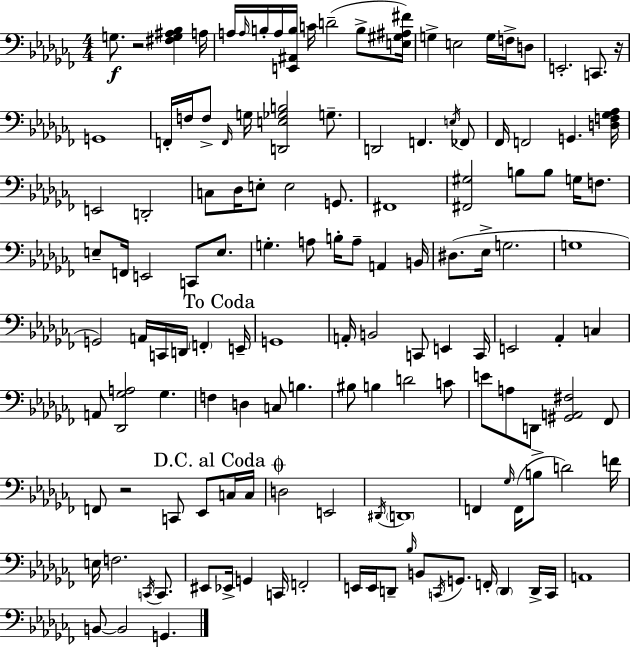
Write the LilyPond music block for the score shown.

{
  \clef bass
  \numericTimeSignature
  \time 4/4
  \key aes \minor
  g8.\f r2 <fis g ais bes>4 a16 | a16 \grace { a16 } b16-. a16 <e, ais, b>16 c'16 d'2--( b8-> <e gis ais fis'>16) | g4-> e2 g16 f16-> d8 | e,2.-. c,8. r16 | \break g,1 | f,16-. f16 f8-> \grace { f,16 } g16 <d, e ges b>2 g8.-- | d,2 f,4. \acciaccatura { e16 } fes,8 | fes,16 f,2 g,4. <d f ges aes>16 | \break e,2 d,2-. | c8 des16 e8-. e2 g,8. | fis,1 | <fis, gis>2 b8 b8 g16 f8. | \break e8-- f,16 e,2 c,8 e8. | g4.-. a8 b16-. a8-- a,4 b,16 | dis8.( ees16-> g2. | g1 | \break g,2) a,16 c,16 d,16 \parenthesize f,4-. e,16-- | \once \override Score.RehearsalMark.break-visibility = #begin-of-line-invisible \once \override Score.RehearsalMark.self-alignment-X = #RIGHT \mark "To Coda" g,1 | a,16-. b,2 c,8 e,4 c,16 | e,2 aes,4-. c4 | \break a,8 <des, ges a>2 ges4. | f4 d4 c8 b4. | bis8 b4 d'2 c'8 | e'8 a8 d,8 <gis, a, fis>2 fes,8 | \break f,8 r2 c,8 ees,8 c16 c16 | \once \override Score.RehearsalMark.break-visibility = #begin-of-line-invisible \once \override Score.RehearsalMark.self-alignment-X = #RIGHT \mark "D.C. al Coda" <>^\markup { \musicglyph "scripts.coda" } d2 e,2 | \acciaccatura { dis,16 } \parenthesize d,1 | f,4 \grace { ges16 } f,16( b8-> d'2) f'16 | \break e16 f2. \acciaccatura { c,16 } c,8. | eis,8 ees,16-> g,4 c,16 f,2-. | e,16 e,16 d,8-- \grace { bes16 } b,8 \acciaccatura { c,16 } g,8. f,16-. \parenthesize d,4 d,16-> c,16 | a,1 | \break b,8~ b,2 g,4. | \bar "|."
}